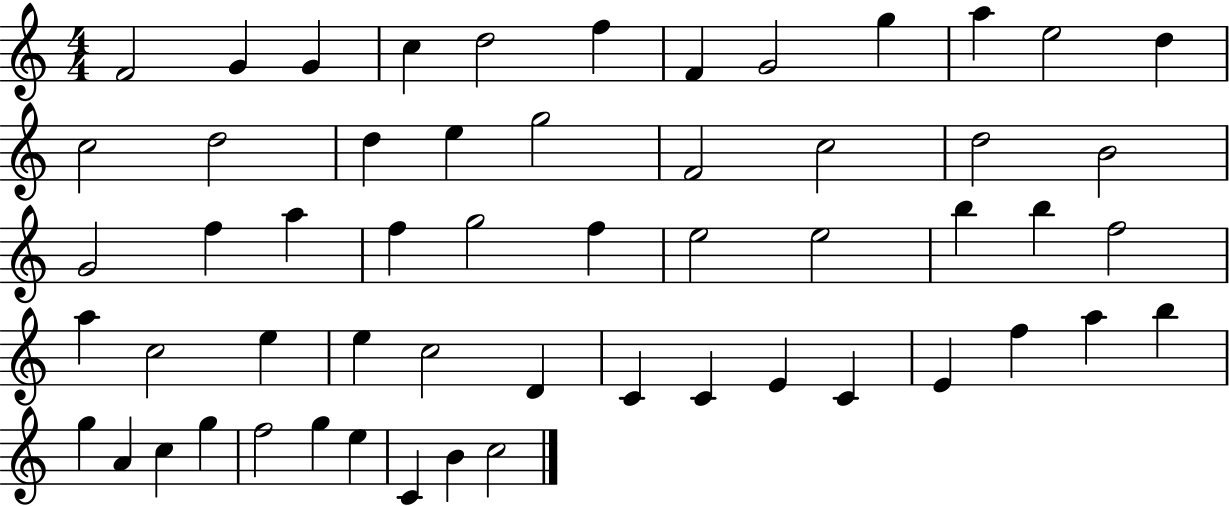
F4/h G4/q G4/q C5/q D5/h F5/q F4/q G4/h G5/q A5/q E5/h D5/q C5/h D5/h D5/q E5/q G5/h F4/h C5/h D5/h B4/h G4/h F5/q A5/q F5/q G5/h F5/q E5/h E5/h B5/q B5/q F5/h A5/q C5/h E5/q E5/q C5/h D4/q C4/q C4/q E4/q C4/q E4/q F5/q A5/q B5/q G5/q A4/q C5/q G5/q F5/h G5/q E5/q C4/q B4/q C5/h